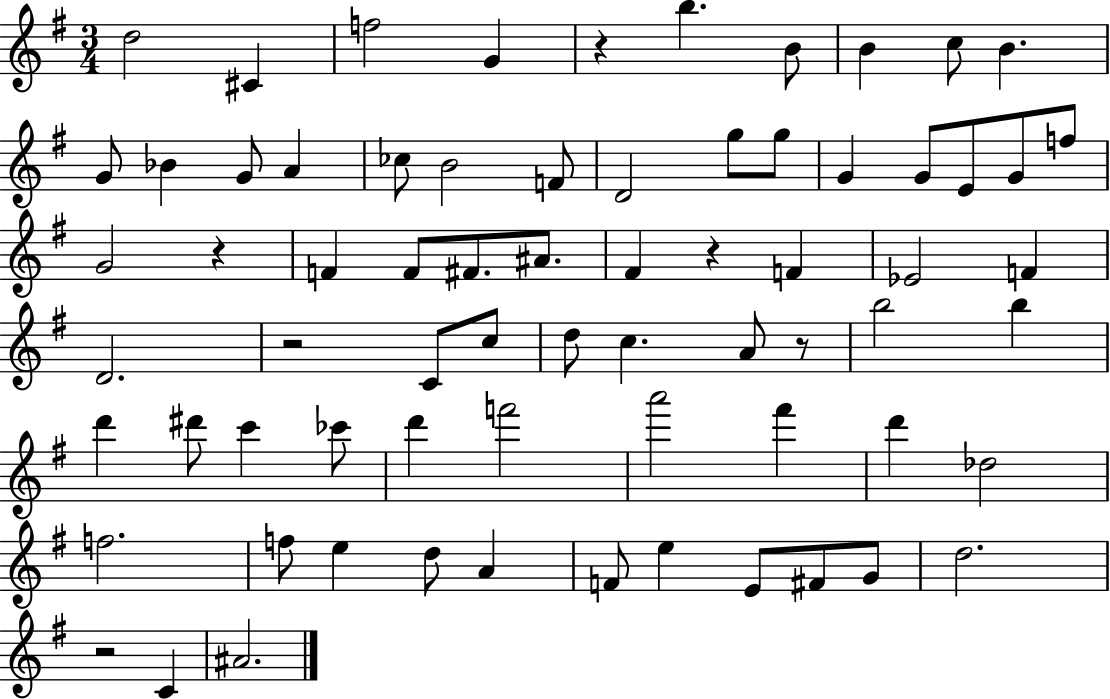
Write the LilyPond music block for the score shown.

{
  \clef treble
  \numericTimeSignature
  \time 3/4
  \key g \major
  d''2 cis'4 | f''2 g'4 | r4 b''4. b'8 | b'4 c''8 b'4. | \break g'8 bes'4 g'8 a'4 | ces''8 b'2 f'8 | d'2 g''8 g''8 | g'4 g'8 e'8 g'8 f''8 | \break g'2 r4 | f'4 f'8 fis'8. ais'8. | fis'4 r4 f'4 | ees'2 f'4 | \break d'2. | r2 c'8 c''8 | d''8 c''4. a'8 r8 | b''2 b''4 | \break d'''4 dis'''8 c'''4 ces'''8 | d'''4 f'''2 | a'''2 fis'''4 | d'''4 des''2 | \break f''2. | f''8 e''4 d''8 a'4 | f'8 e''4 e'8 fis'8 g'8 | d''2. | \break r2 c'4 | ais'2. | \bar "|."
}